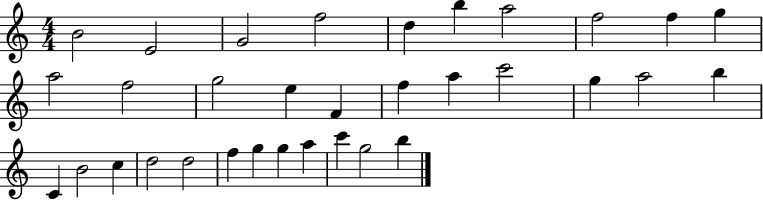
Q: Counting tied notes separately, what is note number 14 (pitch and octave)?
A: E5